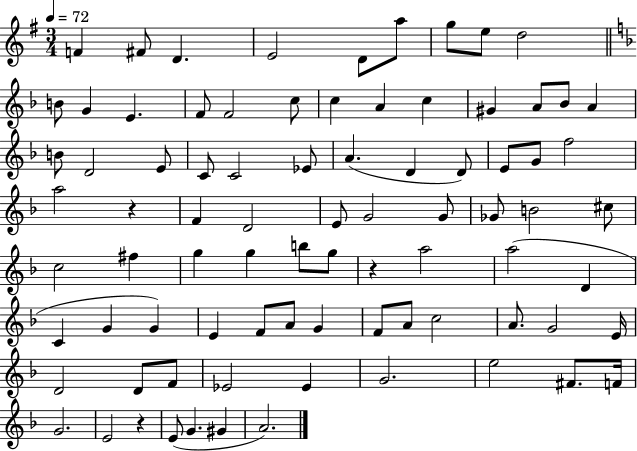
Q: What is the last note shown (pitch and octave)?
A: A4